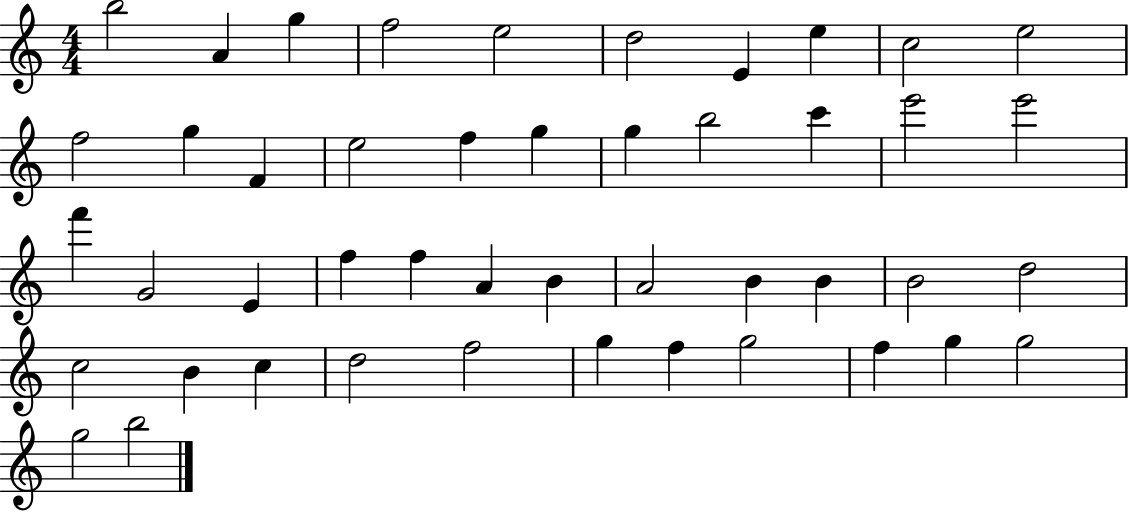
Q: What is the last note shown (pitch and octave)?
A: B5